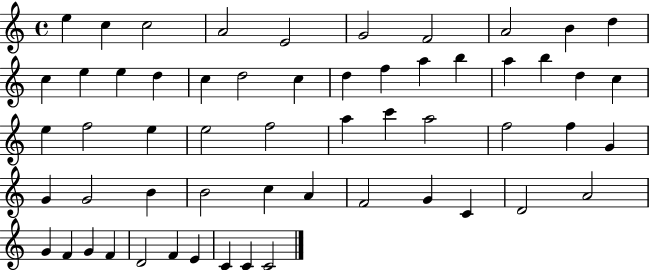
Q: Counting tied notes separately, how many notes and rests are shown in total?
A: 57